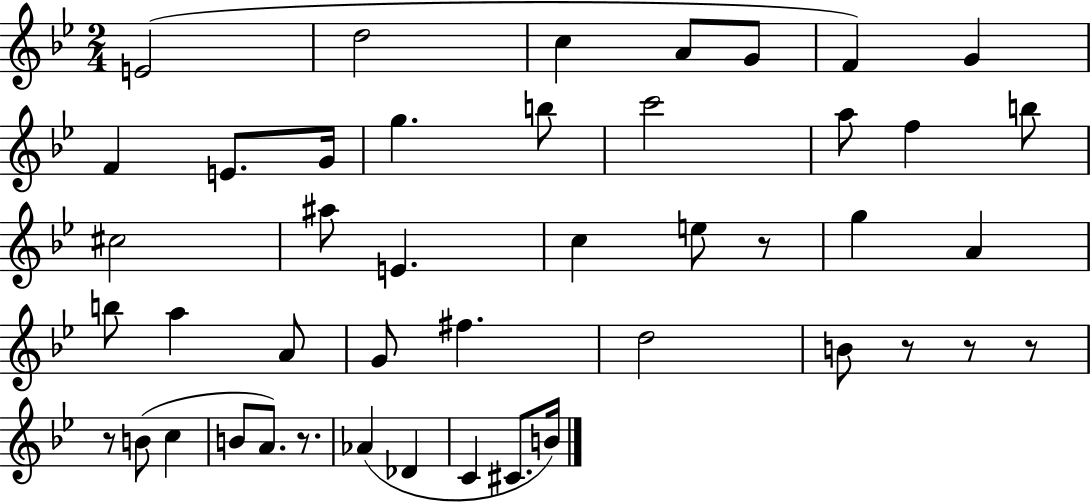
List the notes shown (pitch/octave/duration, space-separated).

E4/h D5/h C5/q A4/e G4/e F4/q G4/q F4/q E4/e. G4/s G5/q. B5/e C6/h A5/e F5/q B5/e C#5/h A#5/e E4/q. C5/q E5/e R/e G5/q A4/q B5/e A5/q A4/e G4/e F#5/q. D5/h B4/e R/e R/e R/e R/e B4/e C5/q B4/e A4/e. R/e. Ab4/q Db4/q C4/q C#4/e. B4/s